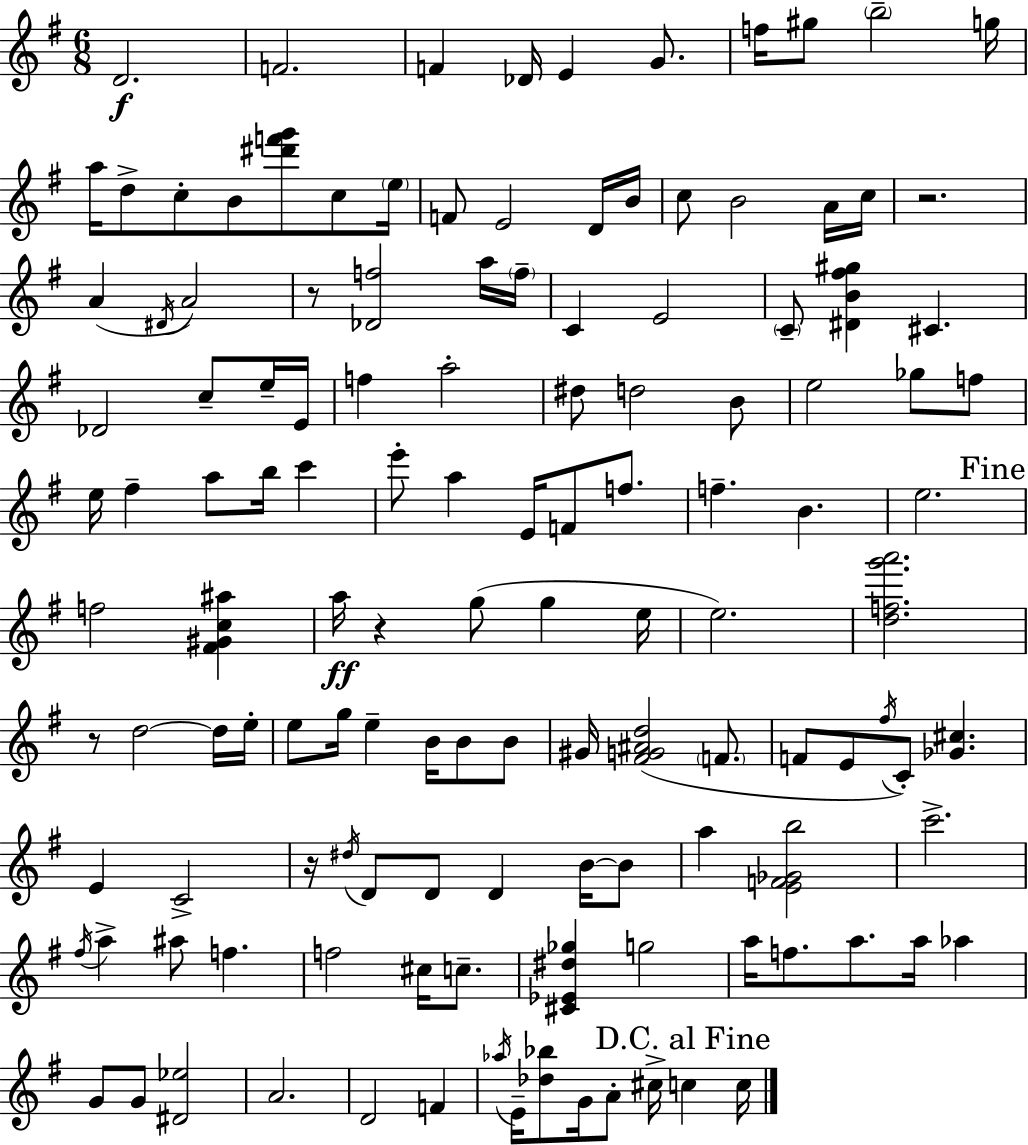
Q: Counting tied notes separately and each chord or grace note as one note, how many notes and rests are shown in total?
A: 130